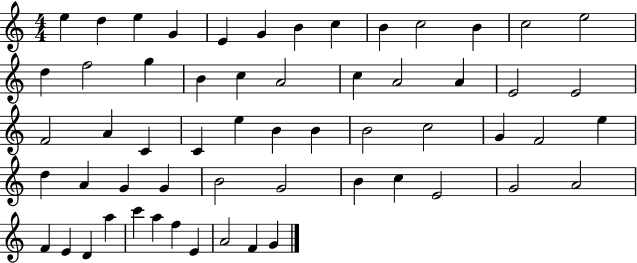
E5/q D5/q E5/q G4/q E4/q G4/q B4/q C5/q B4/q C5/h B4/q C5/h E5/h D5/q F5/h G5/q B4/q C5/q A4/h C5/q A4/h A4/q E4/h E4/h F4/h A4/q C4/q C4/q E5/q B4/q B4/q B4/h C5/h G4/q F4/h E5/q D5/q A4/q G4/q G4/q B4/h G4/h B4/q C5/q E4/h G4/h A4/h F4/q E4/q D4/q A5/q C6/q A5/q F5/q E4/q A4/h F4/q G4/q